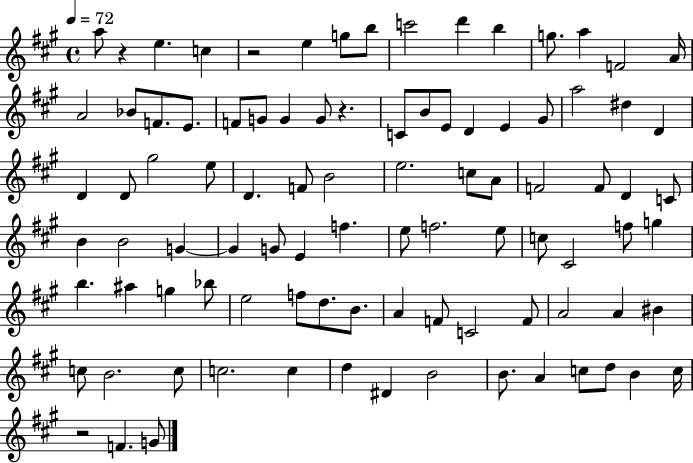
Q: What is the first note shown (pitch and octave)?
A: A5